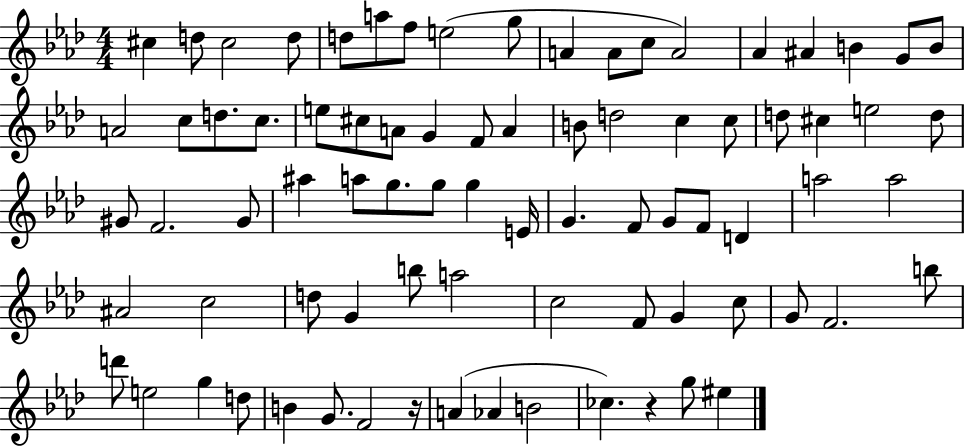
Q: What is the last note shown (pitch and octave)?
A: E#5